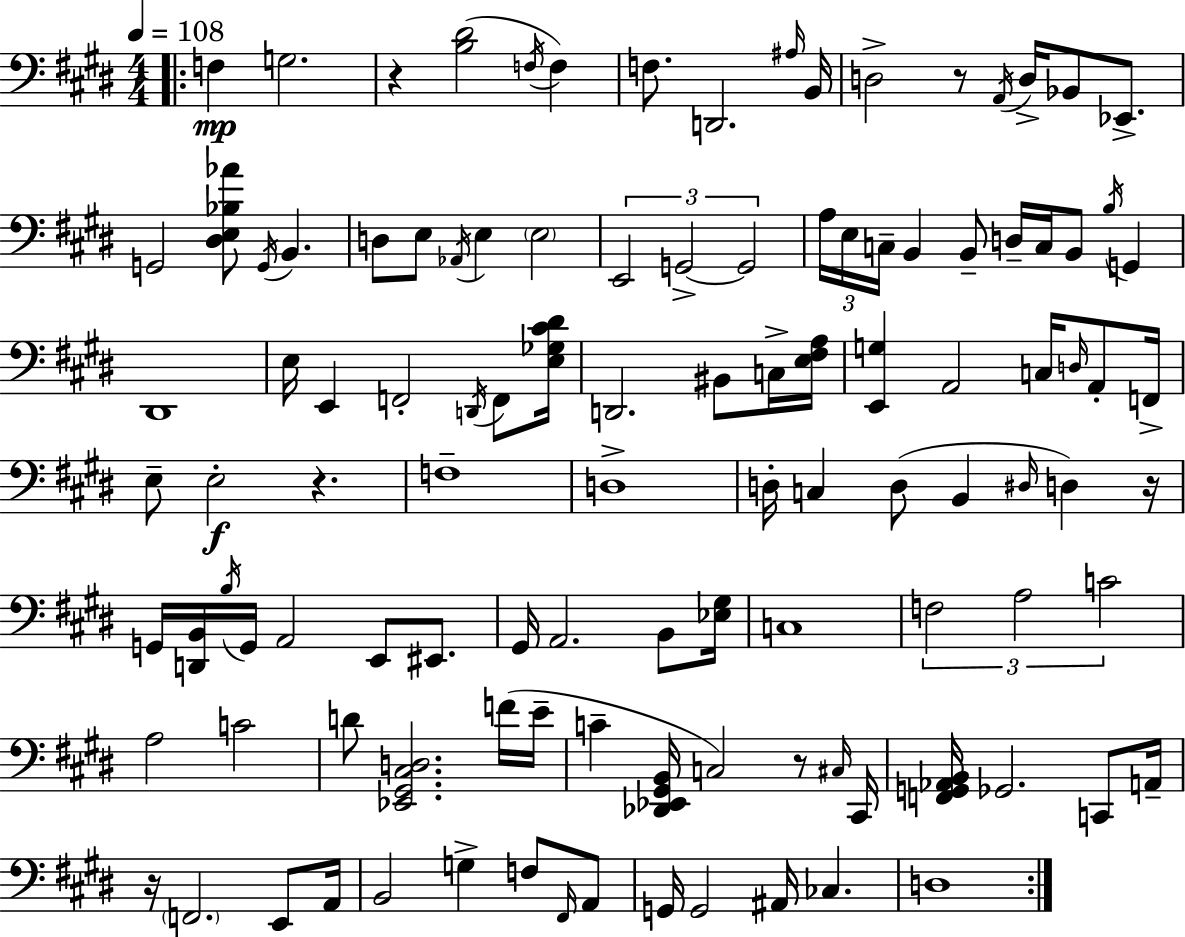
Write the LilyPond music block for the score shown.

{
  \clef bass
  \numericTimeSignature
  \time 4/4
  \key e \major
  \tempo 4 = 108
  \repeat volta 2 { \bar ".|:" f4\mp g2. | r4 <b dis'>2( \acciaccatura { f16 } f4) | f8. d,2. \grace { ais16 } b,16 | d2-> r8 \acciaccatura { a,16 } d16-> bes,8 ees,8.-> | \break g,2 <dis e bes aes'>8 \acciaccatura { g,16 } b,4. | d8 e8 \acciaccatura { aes,16 } e4 \parenthesize e2 | \tuplet 3/2 { e,2 g,2->~ g,2 } | \tuplet 3/2 { a16 e16 c16-- } b,4 b,8-- d16-- c16 b,8 \acciaccatura { b16 } g,4 | \break dis,1 | e16 e,4 f,2-. \acciaccatura { d,16 } f,8 <e ges cis' dis'>16 | d,2. bis,8 c16-> <e fis a>16 | <e, g>4 a,2 c16 \grace { d16 } a,8-. f,16-> | \break e8-- e2-.\f r4. | f1-- | d1-> | d16-. c4 d8( b,4 \grace { dis16 } d4) r16 | \break g,16 <d, b,>16 \acciaccatura { b16 } g,16 a,2 e,8 eis,8. | gis,16 a,2. b,8 <ees gis>16 | c1 | \tuplet 3/2 { f2 a2 c'2 } | \break a2 c'2 | d'8 <ees, gis, cis d>2. f'16( e'16-- | c'4-- <des, ees, gis, b,>16 c2) r8 \grace { cis16 } cis,16 | <f, g, aes, b,>16 ges,2. c,8 a,16-- | \break r16 \parenthesize f,2. e,8 a,16 | b,2 g4-> f8 \grace { fis,16 } a,8 | g,16 g,2 ais,16 ces4. | d1 | \break }
}